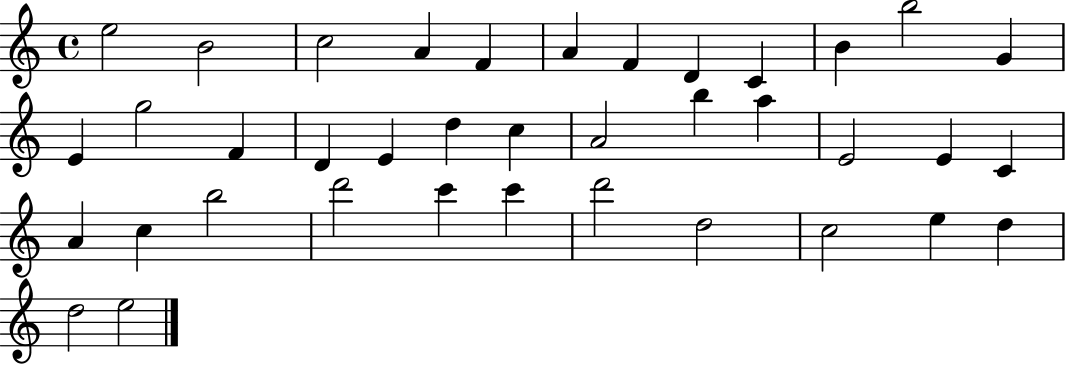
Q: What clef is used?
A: treble